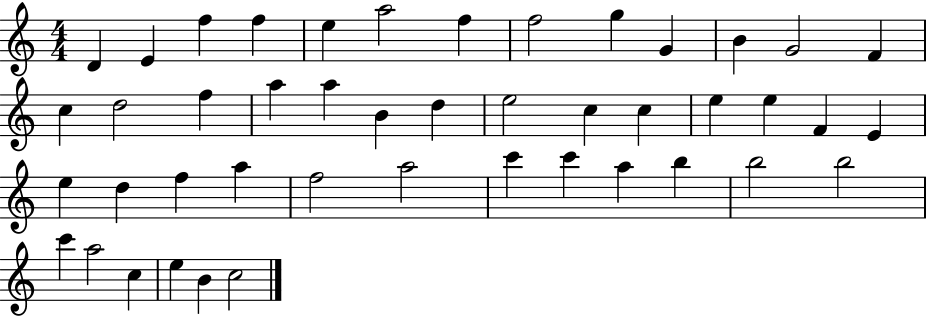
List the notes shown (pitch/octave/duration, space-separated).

D4/q E4/q F5/q F5/q E5/q A5/h F5/q F5/h G5/q G4/q B4/q G4/h F4/q C5/q D5/h F5/q A5/q A5/q B4/q D5/q E5/h C5/q C5/q E5/q E5/q F4/q E4/q E5/q D5/q F5/q A5/q F5/h A5/h C6/q C6/q A5/q B5/q B5/h B5/h C6/q A5/h C5/q E5/q B4/q C5/h